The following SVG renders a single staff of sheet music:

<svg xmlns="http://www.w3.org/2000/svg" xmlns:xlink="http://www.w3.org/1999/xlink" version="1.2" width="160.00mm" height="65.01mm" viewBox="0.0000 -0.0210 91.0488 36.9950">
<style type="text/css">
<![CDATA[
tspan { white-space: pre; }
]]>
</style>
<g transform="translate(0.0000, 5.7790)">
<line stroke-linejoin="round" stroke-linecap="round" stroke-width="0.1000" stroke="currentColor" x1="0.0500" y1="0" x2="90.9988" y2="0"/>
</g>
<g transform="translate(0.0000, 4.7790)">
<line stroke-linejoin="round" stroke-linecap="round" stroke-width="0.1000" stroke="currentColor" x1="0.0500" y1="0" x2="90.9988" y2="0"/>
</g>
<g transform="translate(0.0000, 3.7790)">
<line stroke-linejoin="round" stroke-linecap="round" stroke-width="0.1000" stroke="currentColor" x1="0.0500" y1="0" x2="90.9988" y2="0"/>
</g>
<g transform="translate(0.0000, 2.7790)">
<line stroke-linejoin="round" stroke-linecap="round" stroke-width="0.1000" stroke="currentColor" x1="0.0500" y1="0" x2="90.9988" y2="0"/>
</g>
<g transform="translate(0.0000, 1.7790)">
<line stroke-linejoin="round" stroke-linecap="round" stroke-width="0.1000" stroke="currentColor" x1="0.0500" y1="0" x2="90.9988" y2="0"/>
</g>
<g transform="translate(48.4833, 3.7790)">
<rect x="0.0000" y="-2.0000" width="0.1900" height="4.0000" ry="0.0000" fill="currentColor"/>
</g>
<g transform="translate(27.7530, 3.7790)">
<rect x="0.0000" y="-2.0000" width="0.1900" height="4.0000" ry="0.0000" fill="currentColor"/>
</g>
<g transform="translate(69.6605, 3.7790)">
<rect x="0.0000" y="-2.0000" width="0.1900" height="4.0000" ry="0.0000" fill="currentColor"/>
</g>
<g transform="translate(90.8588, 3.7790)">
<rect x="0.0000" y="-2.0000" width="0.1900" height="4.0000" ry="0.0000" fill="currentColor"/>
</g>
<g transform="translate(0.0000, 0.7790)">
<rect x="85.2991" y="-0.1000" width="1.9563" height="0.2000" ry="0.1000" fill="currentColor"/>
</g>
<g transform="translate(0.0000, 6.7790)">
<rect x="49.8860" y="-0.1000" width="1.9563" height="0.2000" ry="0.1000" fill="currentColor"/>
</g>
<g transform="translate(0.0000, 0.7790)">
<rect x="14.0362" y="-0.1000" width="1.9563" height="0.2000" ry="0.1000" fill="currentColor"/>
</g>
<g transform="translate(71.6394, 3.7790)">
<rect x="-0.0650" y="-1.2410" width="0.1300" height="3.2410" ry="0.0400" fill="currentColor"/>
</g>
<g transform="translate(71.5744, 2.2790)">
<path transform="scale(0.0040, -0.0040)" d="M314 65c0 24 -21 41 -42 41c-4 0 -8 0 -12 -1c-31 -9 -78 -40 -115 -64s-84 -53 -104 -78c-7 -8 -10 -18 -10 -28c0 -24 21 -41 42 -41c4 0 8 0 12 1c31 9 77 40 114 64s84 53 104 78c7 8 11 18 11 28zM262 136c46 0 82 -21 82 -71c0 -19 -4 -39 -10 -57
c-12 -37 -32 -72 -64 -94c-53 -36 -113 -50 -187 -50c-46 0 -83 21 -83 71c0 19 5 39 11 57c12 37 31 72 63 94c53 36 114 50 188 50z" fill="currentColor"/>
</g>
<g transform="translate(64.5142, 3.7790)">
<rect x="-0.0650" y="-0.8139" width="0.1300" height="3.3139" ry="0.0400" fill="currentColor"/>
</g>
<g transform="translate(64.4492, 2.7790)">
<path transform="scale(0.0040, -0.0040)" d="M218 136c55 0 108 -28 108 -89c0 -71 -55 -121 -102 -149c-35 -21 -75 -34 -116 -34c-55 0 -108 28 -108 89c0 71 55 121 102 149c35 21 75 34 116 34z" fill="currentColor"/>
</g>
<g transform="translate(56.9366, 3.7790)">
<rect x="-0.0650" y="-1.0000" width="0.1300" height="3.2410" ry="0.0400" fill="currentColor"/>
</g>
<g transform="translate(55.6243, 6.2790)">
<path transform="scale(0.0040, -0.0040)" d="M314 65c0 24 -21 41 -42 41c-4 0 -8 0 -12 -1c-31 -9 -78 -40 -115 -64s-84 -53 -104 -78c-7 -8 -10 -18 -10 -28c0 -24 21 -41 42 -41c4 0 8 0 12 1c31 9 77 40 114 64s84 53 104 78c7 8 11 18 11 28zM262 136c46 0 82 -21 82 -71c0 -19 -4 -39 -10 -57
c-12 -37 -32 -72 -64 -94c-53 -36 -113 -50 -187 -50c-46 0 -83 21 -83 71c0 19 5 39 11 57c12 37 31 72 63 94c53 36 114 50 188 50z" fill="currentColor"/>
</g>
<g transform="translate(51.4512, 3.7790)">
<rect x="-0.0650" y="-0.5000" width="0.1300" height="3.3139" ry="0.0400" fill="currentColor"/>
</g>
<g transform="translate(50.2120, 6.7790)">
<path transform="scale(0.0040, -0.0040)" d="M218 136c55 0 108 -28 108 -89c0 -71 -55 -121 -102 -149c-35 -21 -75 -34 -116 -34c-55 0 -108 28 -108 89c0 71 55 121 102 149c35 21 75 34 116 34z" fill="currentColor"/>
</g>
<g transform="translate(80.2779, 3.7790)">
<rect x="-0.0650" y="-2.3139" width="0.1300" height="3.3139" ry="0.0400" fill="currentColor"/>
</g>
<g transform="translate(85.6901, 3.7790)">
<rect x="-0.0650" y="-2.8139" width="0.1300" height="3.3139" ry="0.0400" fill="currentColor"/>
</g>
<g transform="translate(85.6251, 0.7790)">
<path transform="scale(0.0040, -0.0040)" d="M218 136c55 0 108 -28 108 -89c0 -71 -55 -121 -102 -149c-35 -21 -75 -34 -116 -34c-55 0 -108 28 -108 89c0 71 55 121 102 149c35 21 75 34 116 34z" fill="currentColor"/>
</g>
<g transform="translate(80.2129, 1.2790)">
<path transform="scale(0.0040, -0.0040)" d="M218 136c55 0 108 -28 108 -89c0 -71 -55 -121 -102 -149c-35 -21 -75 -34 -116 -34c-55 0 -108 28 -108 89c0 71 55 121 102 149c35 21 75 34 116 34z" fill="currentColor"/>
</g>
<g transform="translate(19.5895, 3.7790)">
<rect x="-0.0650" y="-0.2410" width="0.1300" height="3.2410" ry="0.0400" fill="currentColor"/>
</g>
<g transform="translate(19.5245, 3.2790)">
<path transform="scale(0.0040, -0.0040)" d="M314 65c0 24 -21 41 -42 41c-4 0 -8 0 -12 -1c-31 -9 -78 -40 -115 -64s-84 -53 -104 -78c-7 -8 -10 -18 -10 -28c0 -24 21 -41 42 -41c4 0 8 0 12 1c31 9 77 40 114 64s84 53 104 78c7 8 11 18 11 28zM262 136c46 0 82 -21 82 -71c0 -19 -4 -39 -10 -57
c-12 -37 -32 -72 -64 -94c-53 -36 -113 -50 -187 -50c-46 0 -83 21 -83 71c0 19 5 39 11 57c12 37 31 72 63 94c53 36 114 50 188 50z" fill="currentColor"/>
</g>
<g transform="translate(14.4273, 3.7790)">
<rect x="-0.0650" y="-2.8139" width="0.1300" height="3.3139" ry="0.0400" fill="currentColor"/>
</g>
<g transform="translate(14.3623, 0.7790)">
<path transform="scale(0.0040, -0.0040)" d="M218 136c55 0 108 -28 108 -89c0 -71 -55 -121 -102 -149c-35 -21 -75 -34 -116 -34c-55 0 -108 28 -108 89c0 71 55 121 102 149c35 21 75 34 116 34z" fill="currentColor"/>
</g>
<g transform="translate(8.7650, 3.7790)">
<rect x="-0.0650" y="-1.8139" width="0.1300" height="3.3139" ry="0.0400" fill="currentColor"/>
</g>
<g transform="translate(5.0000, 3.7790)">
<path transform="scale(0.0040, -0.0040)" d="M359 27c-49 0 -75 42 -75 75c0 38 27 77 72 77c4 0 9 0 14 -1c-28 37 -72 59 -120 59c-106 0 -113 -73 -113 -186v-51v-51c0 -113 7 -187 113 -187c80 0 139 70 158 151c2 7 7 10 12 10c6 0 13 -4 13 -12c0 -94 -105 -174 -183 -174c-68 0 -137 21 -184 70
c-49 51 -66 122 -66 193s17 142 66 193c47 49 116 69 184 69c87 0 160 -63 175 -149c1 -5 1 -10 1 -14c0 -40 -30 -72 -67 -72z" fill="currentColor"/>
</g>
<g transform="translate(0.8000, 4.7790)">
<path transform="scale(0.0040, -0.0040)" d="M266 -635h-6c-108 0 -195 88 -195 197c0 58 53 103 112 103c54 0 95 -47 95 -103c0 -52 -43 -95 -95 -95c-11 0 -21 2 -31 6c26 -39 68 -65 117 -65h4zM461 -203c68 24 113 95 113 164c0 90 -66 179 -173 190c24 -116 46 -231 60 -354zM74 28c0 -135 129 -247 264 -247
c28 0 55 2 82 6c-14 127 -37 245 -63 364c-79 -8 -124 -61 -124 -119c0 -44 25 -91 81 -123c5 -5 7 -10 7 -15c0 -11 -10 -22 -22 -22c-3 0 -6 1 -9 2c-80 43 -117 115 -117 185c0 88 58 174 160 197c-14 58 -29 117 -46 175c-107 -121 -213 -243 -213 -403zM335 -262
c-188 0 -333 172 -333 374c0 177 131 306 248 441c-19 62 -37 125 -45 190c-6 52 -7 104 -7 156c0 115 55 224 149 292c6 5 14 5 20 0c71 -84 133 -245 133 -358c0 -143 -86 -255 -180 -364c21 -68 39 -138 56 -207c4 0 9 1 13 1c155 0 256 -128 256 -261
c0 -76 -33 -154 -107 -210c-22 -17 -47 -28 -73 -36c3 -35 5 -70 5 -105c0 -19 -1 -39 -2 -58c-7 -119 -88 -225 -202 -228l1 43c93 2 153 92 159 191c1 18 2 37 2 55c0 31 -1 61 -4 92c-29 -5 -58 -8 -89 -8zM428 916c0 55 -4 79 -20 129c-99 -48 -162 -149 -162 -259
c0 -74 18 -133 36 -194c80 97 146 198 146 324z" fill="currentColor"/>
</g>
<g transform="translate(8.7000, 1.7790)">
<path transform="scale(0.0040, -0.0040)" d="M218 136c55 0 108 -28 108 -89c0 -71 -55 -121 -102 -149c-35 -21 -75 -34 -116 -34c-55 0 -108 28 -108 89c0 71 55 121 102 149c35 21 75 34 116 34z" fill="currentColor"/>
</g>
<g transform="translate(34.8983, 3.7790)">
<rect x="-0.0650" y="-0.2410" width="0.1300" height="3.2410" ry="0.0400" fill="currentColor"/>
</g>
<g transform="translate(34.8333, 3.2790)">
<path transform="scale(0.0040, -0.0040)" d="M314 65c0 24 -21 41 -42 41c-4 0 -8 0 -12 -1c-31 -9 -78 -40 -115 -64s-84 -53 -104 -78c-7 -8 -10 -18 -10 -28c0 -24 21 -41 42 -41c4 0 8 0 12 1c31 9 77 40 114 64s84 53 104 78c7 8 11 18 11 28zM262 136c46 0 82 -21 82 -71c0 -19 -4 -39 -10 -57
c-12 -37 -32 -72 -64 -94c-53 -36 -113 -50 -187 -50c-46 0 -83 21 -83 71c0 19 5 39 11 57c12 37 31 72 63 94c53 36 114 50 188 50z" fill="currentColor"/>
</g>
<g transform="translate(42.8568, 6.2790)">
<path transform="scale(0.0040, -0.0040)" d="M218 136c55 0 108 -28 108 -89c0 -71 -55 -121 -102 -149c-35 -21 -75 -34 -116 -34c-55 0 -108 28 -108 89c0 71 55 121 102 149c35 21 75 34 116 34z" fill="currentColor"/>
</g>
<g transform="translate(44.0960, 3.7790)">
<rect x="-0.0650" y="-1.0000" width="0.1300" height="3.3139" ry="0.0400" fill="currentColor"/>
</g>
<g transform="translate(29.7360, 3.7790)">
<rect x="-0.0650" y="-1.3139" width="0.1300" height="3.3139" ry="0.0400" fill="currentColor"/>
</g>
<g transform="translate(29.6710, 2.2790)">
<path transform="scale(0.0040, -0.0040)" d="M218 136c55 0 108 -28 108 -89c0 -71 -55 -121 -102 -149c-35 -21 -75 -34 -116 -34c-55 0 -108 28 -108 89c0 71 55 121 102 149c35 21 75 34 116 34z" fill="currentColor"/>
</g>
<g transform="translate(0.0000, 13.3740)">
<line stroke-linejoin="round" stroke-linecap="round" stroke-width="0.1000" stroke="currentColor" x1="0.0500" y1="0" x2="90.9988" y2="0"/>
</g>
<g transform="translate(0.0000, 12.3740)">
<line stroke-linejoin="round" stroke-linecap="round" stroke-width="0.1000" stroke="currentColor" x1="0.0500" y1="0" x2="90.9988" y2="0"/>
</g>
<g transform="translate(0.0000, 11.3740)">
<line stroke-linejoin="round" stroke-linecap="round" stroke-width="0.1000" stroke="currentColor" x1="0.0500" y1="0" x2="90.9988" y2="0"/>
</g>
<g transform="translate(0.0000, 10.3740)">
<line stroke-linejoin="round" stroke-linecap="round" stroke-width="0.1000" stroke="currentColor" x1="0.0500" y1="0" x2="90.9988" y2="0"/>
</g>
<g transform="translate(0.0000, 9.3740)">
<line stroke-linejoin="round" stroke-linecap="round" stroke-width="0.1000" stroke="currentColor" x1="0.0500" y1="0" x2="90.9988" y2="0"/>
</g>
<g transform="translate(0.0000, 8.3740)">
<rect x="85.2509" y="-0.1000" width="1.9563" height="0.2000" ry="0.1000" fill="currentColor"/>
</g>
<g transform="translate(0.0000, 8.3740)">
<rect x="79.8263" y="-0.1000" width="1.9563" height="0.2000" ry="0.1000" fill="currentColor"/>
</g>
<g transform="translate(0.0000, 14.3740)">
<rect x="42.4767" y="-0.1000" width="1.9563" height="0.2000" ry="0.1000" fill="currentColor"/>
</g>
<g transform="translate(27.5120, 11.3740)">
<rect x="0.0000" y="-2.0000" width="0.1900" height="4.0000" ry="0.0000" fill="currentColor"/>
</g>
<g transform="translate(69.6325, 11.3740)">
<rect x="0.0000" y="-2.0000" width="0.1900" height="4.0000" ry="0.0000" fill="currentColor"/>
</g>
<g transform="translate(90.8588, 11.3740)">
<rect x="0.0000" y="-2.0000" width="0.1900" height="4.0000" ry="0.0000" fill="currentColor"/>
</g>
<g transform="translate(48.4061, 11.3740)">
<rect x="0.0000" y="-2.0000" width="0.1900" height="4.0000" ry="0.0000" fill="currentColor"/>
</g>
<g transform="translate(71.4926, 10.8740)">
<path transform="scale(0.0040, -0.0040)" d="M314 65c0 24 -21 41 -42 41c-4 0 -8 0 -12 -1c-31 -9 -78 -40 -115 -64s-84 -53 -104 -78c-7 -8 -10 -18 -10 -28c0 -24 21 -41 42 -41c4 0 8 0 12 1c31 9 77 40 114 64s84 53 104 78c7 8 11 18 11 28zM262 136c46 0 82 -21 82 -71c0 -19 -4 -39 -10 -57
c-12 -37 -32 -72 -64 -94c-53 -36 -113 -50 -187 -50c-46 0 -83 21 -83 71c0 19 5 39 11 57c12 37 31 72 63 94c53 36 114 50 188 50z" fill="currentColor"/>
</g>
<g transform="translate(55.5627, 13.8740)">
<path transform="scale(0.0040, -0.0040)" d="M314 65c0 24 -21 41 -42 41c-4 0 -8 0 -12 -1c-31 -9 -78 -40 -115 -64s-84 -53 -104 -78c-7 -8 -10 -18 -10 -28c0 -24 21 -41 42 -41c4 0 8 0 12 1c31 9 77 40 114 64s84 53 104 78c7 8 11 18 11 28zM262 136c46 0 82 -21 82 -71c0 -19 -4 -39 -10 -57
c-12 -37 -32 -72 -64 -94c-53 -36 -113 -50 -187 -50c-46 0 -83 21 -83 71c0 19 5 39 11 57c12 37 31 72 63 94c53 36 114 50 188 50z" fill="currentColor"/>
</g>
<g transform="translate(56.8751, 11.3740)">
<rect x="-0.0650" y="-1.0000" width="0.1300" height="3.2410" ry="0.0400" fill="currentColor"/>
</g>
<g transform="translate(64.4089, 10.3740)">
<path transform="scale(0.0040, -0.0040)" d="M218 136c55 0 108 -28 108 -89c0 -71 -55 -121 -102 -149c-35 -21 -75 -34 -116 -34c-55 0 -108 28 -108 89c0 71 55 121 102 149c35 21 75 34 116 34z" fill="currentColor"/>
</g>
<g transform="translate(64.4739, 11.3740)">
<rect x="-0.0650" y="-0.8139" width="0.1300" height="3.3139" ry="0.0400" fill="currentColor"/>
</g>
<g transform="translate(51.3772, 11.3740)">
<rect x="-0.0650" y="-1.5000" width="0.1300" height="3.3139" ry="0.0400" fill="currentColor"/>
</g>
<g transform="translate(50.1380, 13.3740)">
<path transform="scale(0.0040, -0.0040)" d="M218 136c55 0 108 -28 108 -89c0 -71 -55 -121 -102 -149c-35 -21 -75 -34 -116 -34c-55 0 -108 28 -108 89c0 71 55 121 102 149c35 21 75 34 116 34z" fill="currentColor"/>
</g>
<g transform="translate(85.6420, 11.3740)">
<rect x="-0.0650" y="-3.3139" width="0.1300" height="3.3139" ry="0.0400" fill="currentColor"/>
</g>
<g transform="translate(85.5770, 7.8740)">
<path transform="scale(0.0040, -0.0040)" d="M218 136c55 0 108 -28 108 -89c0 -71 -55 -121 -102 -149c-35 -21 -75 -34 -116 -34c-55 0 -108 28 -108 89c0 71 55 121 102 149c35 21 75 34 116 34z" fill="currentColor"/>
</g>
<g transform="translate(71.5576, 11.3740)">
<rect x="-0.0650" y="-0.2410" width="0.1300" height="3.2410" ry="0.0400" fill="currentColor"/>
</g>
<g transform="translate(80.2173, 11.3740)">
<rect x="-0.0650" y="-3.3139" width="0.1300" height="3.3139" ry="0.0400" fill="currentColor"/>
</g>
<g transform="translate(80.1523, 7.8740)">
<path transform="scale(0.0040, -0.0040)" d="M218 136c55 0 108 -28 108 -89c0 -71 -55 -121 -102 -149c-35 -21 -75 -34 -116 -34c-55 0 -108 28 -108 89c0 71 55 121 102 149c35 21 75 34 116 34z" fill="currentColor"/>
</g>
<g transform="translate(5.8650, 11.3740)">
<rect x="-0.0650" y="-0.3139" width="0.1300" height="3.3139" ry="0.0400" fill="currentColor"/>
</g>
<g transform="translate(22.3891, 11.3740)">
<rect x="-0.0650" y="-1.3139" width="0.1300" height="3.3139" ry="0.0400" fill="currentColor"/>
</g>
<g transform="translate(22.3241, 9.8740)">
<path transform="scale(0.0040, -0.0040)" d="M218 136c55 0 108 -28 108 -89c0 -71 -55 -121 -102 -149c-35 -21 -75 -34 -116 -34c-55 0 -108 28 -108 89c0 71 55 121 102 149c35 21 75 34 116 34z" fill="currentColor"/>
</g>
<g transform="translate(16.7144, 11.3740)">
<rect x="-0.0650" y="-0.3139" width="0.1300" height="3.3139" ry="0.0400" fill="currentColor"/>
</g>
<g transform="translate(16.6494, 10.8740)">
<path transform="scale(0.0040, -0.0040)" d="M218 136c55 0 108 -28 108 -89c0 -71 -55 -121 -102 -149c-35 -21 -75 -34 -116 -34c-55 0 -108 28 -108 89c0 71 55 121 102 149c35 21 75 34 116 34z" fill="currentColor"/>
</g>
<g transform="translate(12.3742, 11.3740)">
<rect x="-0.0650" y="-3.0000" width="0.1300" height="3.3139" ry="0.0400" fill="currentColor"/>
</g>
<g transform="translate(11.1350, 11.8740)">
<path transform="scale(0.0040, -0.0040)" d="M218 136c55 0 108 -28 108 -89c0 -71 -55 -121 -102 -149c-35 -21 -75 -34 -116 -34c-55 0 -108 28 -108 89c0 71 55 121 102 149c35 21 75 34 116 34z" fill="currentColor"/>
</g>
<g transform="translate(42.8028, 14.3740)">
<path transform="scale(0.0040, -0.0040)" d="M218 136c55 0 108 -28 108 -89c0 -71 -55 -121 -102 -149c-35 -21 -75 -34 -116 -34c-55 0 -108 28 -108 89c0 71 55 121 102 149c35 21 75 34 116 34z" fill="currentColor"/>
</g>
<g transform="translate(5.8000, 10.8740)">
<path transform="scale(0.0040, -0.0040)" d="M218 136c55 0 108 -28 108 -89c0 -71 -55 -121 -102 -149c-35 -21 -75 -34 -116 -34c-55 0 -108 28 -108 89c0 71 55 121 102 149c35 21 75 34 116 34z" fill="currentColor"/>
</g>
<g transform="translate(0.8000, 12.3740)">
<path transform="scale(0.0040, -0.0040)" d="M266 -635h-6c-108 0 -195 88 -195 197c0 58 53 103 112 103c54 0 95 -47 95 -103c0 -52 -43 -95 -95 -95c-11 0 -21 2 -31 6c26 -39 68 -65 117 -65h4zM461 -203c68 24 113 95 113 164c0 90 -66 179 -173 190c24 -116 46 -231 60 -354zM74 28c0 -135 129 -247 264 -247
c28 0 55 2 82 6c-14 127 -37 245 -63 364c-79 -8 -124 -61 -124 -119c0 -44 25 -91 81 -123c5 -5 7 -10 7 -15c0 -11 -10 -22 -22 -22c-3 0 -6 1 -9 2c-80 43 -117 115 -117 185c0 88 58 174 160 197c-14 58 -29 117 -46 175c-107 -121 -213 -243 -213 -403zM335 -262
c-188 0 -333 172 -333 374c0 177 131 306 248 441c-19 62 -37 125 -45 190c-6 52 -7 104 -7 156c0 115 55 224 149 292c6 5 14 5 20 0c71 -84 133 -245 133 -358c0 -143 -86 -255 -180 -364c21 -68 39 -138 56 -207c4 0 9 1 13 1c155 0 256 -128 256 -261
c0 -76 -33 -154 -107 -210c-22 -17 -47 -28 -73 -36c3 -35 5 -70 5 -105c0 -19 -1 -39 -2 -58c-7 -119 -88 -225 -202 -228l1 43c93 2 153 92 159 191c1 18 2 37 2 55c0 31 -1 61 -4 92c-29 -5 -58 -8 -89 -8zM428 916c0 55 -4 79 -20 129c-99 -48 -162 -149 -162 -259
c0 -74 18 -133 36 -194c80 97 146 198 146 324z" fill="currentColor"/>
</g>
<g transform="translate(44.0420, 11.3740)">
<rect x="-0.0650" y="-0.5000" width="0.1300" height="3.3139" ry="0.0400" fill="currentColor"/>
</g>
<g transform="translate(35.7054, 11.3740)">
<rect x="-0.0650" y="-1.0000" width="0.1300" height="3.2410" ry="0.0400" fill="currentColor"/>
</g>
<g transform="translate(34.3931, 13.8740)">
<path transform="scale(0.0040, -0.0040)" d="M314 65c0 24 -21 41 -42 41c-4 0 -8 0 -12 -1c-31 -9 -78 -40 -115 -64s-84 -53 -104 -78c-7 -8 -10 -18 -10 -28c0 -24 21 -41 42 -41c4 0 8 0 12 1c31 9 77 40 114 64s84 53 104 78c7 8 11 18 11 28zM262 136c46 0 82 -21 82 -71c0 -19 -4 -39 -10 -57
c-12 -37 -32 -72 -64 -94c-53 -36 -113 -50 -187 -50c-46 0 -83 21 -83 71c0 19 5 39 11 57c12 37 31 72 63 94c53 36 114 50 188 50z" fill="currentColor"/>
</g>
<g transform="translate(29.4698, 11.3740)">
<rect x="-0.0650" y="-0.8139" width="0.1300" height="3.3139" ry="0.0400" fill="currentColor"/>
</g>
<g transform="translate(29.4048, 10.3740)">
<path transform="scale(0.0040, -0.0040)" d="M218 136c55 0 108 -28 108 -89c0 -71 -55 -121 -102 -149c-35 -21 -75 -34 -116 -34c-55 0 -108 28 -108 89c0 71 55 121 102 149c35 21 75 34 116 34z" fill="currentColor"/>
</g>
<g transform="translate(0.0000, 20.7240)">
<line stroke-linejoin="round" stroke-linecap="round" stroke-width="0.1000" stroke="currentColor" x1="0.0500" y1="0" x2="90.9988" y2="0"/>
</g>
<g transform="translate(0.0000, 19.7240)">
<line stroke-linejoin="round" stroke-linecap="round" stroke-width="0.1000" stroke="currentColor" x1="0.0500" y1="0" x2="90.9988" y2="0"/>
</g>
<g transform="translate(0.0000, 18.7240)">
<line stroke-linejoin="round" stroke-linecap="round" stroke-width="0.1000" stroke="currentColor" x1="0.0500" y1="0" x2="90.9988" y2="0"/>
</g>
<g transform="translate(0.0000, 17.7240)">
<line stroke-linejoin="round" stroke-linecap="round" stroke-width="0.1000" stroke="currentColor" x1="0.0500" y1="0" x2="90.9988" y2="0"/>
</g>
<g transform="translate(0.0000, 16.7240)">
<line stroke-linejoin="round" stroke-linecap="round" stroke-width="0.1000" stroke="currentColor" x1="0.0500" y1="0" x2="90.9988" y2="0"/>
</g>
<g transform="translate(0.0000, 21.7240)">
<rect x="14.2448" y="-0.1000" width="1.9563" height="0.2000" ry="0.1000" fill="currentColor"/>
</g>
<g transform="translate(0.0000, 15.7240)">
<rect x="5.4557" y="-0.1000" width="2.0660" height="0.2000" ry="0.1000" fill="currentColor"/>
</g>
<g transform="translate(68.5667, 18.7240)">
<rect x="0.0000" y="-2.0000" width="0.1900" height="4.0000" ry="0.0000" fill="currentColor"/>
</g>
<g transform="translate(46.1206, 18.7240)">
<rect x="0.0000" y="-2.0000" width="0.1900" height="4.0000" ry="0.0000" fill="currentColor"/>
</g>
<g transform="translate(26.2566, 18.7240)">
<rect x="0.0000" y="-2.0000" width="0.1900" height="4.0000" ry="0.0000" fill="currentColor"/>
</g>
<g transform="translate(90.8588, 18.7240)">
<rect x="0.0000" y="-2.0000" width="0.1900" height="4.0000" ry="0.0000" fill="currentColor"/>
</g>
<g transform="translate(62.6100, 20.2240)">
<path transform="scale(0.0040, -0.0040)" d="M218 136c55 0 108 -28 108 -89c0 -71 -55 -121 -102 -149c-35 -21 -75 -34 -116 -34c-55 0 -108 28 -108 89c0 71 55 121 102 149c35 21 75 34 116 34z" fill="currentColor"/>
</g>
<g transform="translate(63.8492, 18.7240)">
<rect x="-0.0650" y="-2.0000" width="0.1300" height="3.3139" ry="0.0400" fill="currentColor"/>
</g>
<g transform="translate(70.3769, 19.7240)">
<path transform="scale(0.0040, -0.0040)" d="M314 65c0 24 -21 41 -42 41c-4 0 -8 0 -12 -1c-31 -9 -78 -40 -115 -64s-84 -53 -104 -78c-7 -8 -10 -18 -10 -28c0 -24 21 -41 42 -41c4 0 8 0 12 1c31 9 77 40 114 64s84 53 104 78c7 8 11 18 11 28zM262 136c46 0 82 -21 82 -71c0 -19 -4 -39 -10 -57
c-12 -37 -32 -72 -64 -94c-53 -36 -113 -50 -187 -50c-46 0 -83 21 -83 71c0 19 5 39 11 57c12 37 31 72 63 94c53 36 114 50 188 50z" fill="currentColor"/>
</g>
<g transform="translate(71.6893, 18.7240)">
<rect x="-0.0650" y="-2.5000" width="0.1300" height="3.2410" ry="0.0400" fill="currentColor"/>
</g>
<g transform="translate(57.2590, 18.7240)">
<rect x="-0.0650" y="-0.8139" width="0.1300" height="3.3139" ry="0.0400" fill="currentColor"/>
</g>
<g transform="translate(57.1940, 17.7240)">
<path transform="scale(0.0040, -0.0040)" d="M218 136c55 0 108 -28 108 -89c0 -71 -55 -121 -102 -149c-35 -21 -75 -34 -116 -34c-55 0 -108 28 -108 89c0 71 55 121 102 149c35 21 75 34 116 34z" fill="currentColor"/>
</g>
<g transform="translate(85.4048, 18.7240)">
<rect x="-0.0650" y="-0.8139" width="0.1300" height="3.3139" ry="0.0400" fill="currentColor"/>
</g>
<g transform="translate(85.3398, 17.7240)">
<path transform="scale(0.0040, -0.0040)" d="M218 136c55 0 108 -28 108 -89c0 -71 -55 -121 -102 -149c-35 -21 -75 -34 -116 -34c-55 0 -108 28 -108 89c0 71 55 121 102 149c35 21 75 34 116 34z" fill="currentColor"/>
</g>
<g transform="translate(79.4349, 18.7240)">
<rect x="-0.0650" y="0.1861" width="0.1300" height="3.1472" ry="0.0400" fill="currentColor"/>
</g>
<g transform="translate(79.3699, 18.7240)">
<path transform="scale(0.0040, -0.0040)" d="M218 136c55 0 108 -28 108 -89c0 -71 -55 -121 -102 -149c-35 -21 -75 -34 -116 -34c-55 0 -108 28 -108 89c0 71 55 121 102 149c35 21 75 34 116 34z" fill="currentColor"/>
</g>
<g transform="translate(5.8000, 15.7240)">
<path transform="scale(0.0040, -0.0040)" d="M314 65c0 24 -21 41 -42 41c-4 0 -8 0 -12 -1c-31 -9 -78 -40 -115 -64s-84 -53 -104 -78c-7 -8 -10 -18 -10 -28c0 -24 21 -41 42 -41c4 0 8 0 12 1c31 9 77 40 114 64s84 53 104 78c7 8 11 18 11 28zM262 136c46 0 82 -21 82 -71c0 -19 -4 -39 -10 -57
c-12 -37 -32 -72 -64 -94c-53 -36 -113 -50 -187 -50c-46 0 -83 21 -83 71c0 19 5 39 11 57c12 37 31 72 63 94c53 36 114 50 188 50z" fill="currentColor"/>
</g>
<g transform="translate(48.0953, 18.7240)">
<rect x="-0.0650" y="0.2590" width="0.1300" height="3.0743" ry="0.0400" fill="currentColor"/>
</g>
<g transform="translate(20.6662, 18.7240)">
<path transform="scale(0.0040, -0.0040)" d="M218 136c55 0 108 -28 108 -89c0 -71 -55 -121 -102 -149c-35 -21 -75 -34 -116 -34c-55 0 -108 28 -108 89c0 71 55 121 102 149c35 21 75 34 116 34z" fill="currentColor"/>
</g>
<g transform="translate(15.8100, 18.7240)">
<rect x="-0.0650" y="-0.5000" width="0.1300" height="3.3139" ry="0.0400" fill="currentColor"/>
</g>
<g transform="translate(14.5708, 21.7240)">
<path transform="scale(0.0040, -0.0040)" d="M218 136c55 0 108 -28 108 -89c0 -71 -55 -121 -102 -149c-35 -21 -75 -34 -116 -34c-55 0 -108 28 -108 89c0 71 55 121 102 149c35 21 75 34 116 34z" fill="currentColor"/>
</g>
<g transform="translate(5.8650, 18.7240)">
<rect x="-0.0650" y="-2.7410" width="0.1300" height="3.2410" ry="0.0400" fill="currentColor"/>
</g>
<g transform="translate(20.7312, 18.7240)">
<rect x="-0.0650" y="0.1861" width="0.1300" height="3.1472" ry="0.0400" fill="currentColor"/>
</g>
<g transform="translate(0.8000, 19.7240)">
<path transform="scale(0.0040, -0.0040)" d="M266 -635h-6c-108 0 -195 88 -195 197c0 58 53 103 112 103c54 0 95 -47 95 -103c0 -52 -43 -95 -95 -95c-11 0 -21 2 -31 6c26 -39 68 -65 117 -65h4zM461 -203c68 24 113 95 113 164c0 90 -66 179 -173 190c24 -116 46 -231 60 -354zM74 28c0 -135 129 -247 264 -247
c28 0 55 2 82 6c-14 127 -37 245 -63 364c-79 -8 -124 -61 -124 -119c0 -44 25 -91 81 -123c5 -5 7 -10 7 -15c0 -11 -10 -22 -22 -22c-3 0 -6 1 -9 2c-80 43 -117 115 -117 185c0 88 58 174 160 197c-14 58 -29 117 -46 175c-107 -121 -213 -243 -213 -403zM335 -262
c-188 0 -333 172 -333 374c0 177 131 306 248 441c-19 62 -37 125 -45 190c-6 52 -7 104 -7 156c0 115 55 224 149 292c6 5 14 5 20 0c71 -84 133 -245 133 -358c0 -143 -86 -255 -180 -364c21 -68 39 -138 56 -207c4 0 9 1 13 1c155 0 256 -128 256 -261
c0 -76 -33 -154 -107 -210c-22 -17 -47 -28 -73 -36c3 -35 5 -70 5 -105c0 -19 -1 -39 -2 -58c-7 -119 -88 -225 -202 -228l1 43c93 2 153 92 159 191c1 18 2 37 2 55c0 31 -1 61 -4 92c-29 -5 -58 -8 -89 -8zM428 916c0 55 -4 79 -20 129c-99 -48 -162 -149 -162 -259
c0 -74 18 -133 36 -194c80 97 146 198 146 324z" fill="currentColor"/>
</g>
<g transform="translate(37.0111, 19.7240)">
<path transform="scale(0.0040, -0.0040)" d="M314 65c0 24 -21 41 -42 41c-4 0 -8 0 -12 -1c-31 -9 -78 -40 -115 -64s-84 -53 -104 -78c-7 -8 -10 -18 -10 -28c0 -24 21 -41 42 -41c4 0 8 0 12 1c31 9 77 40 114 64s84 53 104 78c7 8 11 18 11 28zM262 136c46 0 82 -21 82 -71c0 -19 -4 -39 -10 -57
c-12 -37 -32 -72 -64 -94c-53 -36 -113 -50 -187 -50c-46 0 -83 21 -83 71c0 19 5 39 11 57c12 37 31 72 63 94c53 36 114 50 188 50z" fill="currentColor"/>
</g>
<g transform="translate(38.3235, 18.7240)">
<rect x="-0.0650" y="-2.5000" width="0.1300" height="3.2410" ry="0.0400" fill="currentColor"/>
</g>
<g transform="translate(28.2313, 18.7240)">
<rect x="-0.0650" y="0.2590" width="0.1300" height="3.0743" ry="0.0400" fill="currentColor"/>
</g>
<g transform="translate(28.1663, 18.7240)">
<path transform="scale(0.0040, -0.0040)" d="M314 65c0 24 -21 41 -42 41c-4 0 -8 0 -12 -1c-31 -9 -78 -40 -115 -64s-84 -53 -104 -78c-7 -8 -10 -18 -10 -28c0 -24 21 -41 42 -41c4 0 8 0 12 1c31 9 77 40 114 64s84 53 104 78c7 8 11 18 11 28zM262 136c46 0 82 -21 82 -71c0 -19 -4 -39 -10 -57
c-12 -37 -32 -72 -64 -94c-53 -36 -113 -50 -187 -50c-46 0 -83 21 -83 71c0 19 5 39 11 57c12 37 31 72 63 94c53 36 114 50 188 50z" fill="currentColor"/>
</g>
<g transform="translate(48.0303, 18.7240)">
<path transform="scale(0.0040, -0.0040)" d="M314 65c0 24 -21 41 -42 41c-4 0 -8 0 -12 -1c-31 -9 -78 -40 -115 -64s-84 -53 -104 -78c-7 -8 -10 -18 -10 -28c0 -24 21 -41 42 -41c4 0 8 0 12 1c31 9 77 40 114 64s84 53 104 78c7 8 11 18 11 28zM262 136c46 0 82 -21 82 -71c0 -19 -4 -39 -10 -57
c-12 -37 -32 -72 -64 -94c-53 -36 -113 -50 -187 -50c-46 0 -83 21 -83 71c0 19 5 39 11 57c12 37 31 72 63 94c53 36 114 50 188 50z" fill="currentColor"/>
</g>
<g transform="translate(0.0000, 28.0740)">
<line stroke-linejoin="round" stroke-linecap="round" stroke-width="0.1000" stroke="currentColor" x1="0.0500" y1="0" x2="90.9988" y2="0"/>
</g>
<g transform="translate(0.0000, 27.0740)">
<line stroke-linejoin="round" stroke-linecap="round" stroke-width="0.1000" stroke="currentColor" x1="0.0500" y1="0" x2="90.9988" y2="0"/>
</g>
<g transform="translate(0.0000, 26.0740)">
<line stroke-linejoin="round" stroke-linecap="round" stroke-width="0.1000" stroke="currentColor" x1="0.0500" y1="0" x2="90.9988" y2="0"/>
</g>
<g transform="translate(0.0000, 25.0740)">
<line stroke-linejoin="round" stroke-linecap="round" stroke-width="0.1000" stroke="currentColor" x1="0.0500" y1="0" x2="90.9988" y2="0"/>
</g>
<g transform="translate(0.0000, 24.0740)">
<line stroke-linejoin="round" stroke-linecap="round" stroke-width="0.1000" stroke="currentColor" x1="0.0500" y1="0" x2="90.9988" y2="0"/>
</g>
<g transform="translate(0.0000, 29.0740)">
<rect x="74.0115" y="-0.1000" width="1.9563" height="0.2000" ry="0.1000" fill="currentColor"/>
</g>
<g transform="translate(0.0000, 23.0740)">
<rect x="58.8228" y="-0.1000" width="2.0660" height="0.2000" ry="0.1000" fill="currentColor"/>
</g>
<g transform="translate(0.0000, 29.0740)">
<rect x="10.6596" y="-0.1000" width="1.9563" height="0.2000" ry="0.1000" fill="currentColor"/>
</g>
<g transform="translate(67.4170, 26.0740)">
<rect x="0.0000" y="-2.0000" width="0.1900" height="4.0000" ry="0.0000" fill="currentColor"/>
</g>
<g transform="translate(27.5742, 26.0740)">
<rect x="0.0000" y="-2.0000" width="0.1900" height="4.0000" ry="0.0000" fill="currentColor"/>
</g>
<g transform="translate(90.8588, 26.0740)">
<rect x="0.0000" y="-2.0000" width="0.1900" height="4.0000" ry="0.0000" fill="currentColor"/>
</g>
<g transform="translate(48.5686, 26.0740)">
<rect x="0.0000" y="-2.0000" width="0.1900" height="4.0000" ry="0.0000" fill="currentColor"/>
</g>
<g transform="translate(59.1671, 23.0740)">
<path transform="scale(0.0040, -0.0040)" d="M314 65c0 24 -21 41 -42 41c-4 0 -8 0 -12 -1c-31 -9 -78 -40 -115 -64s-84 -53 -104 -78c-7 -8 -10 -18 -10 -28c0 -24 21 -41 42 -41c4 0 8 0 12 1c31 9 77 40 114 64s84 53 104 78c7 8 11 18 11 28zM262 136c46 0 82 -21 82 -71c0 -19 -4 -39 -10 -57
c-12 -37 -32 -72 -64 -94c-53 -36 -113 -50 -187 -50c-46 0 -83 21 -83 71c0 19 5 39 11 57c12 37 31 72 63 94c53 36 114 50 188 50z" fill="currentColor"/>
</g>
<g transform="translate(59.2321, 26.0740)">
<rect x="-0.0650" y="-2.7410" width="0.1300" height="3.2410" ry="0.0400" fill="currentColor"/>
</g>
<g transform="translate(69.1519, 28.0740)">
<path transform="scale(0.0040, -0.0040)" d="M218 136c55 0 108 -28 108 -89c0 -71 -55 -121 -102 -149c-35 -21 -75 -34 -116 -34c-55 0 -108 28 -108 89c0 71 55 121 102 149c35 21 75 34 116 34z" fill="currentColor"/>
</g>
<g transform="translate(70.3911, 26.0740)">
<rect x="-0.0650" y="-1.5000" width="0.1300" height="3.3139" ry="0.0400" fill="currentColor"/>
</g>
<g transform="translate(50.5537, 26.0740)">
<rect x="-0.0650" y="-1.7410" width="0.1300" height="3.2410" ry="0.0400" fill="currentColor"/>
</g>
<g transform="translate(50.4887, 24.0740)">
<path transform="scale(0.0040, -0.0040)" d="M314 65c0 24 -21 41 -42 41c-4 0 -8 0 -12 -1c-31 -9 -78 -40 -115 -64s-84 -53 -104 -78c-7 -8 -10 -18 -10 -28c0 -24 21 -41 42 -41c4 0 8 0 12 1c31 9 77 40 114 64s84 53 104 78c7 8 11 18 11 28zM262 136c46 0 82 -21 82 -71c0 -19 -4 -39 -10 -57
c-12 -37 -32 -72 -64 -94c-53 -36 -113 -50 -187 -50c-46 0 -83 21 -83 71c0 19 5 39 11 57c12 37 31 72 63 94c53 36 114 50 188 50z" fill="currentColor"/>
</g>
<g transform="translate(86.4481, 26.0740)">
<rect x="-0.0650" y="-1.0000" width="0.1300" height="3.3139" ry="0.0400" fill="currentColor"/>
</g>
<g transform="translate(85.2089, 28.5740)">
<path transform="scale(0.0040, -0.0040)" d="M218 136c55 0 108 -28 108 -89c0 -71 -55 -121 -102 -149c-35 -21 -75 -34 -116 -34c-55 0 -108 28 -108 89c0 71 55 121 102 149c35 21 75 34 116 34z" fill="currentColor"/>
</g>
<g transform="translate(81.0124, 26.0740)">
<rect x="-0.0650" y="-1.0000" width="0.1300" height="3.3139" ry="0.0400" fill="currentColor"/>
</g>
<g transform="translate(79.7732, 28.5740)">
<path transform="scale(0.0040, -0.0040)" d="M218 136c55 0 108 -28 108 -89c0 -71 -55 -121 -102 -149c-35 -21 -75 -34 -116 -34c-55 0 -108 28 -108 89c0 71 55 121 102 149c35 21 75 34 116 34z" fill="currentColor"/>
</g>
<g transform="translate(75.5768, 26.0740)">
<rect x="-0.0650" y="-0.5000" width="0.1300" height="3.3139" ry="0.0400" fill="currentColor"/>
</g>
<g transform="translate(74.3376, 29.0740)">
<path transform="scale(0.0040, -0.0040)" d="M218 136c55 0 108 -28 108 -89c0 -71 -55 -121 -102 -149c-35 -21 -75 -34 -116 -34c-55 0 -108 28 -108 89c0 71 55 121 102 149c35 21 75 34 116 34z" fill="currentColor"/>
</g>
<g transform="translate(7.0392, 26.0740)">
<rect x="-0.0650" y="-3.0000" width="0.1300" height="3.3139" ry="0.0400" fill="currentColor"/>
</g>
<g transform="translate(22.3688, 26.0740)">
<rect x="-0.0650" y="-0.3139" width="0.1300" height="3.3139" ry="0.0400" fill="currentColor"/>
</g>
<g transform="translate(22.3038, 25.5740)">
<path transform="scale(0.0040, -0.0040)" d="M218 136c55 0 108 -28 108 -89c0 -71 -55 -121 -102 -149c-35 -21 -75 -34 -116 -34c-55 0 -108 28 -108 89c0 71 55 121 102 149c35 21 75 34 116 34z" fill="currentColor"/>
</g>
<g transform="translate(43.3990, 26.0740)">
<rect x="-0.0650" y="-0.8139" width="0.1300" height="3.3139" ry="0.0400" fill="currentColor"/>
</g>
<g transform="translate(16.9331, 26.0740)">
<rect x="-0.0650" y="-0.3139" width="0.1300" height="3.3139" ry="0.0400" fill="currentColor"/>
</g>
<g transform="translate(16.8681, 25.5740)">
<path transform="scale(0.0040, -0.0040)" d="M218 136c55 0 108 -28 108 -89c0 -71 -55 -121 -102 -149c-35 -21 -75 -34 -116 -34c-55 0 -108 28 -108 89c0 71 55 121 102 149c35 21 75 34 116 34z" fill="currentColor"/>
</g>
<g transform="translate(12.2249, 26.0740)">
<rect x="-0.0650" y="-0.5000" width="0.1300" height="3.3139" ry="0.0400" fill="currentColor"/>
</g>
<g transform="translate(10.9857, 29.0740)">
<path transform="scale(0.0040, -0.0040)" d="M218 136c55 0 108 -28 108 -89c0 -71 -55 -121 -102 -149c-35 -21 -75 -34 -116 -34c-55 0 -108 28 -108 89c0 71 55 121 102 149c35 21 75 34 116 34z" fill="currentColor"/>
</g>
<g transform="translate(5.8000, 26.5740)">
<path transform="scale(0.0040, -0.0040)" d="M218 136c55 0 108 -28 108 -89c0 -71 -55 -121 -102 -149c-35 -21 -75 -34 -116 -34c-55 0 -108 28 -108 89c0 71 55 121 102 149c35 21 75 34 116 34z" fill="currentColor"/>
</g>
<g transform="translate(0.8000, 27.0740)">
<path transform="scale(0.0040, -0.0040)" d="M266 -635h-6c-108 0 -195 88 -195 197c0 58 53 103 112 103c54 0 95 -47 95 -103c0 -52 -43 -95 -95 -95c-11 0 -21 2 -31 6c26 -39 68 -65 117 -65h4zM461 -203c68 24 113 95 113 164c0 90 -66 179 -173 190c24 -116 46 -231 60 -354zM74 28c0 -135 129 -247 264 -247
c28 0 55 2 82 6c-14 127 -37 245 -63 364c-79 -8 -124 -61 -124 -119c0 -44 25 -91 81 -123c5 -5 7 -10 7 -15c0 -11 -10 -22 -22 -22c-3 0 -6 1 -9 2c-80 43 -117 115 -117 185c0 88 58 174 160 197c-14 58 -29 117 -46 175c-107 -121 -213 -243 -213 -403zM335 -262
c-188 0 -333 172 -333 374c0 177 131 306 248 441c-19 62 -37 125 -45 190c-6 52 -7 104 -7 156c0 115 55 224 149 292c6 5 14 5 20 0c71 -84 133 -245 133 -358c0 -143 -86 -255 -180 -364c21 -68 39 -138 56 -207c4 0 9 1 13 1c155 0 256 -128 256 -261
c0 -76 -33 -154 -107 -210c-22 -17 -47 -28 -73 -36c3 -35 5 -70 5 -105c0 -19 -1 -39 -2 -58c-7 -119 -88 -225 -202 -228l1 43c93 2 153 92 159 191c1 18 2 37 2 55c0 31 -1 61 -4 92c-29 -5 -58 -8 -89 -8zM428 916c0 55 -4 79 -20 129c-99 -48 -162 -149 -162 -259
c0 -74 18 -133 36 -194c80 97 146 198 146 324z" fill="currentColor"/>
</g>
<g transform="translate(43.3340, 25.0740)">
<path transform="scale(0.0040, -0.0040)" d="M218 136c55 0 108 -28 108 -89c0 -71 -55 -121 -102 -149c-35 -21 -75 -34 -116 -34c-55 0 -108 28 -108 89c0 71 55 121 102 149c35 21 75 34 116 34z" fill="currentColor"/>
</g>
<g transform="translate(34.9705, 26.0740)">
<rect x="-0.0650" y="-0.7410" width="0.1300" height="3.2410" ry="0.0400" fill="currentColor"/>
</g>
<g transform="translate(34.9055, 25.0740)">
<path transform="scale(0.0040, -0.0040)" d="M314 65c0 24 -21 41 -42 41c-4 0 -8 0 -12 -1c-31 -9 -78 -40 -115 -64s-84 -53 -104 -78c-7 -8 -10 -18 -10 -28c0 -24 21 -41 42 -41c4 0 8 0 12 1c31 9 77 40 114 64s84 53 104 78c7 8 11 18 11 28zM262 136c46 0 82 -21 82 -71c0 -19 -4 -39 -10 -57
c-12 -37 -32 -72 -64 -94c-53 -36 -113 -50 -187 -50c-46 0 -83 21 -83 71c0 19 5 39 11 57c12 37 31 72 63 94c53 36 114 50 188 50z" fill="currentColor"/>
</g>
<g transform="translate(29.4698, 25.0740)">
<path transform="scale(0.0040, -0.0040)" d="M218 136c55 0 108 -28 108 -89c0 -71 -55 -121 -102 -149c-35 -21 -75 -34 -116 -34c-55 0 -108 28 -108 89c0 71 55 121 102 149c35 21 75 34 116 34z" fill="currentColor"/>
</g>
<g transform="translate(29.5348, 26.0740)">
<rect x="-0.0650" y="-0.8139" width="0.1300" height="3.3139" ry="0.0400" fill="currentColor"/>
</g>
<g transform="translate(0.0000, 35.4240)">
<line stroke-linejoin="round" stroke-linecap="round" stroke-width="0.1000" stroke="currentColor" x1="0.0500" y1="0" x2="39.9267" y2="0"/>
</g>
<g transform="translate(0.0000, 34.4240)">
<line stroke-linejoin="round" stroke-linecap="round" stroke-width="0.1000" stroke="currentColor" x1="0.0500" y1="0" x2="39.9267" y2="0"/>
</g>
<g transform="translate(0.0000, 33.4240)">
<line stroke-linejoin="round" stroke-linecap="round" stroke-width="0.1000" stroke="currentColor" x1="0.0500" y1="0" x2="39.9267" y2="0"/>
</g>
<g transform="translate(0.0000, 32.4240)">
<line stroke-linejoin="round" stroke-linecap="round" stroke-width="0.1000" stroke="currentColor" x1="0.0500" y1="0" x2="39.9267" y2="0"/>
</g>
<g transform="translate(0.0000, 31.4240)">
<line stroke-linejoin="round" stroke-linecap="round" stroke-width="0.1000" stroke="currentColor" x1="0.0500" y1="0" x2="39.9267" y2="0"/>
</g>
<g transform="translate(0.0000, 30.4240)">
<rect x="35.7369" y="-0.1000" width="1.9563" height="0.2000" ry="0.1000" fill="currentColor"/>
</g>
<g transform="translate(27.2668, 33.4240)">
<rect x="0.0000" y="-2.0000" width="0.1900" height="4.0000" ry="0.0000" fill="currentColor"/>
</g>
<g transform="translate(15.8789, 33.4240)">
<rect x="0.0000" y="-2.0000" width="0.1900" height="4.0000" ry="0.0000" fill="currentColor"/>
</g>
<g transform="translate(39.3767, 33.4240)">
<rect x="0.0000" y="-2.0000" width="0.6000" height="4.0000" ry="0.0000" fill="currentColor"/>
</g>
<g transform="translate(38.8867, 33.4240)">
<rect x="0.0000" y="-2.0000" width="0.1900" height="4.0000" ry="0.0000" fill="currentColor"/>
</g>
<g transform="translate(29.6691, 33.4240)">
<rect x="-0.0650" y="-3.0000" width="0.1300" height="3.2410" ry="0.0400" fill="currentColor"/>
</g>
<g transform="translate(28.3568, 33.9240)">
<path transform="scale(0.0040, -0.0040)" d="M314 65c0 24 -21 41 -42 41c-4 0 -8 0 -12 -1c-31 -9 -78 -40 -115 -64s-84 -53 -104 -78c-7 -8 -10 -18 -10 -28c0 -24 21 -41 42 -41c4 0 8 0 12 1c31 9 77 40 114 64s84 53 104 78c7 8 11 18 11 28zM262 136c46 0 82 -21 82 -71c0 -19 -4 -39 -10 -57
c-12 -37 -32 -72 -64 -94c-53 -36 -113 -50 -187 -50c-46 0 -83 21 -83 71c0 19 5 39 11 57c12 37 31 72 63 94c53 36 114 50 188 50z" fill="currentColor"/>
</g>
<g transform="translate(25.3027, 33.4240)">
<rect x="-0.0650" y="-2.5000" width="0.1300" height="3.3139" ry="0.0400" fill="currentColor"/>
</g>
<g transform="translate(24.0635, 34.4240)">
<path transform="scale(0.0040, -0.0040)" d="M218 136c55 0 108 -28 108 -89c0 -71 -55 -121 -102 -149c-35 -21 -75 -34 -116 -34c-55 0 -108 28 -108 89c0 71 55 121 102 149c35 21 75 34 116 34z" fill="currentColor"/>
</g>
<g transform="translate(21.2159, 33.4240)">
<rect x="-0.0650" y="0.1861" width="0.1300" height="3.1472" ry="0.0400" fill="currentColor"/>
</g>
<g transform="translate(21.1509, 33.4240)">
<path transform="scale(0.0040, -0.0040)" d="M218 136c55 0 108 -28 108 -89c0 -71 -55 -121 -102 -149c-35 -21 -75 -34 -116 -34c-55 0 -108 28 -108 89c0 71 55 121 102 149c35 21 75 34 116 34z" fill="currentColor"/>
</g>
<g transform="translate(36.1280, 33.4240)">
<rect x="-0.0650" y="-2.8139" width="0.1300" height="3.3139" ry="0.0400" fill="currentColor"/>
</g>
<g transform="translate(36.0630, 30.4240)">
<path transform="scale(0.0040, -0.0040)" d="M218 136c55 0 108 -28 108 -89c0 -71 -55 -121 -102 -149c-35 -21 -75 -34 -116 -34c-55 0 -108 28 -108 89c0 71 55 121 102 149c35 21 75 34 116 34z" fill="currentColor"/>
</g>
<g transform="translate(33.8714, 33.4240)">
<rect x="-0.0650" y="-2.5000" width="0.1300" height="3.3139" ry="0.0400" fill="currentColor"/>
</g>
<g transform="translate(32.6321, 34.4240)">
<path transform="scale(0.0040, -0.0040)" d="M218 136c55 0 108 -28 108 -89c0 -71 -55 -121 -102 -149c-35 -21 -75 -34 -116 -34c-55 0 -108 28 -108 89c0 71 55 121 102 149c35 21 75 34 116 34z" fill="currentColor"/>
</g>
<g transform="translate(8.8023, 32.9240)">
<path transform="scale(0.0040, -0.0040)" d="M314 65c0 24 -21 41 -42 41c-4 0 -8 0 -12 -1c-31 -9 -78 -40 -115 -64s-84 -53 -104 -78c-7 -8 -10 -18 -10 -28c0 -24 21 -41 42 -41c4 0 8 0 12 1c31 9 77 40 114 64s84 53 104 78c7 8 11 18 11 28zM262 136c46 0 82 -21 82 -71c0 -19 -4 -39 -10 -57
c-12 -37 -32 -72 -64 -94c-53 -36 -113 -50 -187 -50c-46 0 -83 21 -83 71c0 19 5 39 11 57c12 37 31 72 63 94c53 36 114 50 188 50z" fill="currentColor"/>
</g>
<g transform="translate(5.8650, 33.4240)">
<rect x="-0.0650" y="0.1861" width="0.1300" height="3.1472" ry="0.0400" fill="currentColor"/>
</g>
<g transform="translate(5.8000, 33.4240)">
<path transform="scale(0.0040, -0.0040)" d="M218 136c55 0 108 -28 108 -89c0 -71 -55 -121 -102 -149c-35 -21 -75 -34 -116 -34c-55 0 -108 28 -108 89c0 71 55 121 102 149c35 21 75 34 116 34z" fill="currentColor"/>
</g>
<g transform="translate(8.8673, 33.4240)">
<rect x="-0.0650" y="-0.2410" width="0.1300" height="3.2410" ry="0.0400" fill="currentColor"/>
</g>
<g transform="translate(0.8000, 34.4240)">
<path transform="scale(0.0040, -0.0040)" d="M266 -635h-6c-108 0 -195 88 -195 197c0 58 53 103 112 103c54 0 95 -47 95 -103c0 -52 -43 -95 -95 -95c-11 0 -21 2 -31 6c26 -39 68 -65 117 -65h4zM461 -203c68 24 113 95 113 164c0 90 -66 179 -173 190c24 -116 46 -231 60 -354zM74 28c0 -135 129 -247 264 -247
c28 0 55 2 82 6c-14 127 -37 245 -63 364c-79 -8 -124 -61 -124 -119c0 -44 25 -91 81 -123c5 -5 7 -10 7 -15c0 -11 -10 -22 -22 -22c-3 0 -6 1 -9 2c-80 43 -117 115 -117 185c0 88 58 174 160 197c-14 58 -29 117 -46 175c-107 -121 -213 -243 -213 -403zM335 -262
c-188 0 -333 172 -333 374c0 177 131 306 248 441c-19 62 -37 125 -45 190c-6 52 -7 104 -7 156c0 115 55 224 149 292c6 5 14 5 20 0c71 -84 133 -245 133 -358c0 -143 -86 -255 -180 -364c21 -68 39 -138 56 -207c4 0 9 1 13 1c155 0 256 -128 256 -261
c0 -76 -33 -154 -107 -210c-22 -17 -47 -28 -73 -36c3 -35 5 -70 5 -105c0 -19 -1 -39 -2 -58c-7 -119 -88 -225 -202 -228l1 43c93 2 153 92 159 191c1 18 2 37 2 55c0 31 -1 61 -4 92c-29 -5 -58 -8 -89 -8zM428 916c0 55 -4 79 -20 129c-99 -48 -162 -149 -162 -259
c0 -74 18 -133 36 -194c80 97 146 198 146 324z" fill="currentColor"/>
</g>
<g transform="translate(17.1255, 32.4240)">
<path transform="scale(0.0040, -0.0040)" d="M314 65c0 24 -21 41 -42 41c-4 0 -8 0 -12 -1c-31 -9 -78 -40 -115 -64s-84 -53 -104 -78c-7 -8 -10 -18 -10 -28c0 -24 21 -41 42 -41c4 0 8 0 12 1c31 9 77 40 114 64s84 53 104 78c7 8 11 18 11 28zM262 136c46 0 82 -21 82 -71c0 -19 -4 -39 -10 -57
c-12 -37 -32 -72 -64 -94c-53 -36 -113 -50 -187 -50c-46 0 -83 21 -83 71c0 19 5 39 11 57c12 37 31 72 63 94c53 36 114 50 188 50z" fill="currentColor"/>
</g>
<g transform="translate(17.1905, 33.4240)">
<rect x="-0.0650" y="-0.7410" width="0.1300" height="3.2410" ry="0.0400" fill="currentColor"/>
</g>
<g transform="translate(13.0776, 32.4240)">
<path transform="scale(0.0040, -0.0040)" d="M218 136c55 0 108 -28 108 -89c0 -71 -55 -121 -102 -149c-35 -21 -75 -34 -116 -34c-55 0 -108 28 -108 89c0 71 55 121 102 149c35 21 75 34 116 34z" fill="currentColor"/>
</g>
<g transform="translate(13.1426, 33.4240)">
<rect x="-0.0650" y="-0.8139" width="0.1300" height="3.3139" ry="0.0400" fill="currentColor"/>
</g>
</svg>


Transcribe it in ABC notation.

X:1
T:
M:C
L:1/8
K:C
f2 a2 c4 | e2 c4 D2 | C2 D4 d2 | e4 g2 a2 |
c2 A2 c2 e2 | d2 D4 C2 | E2 D4 d2 | c4 b2 b2 |
a4 C2 B2 | B4 G4 | B4 d2 F2 | G4 B2 d2 |
A2 C2 c2 c2 | d2 d4 d2 | f4 a4 | E2 C2 D2 D2 |
B2 c4 d2 | d4 B2 G2 | A4 G2 a2 |]